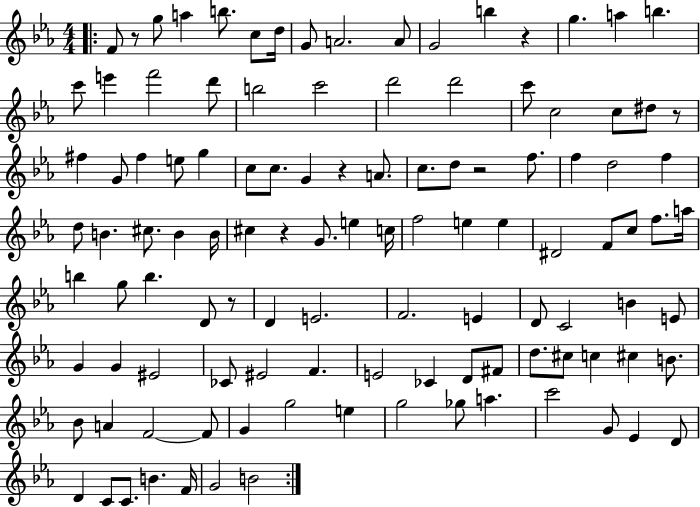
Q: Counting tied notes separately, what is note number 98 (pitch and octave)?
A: Eb4